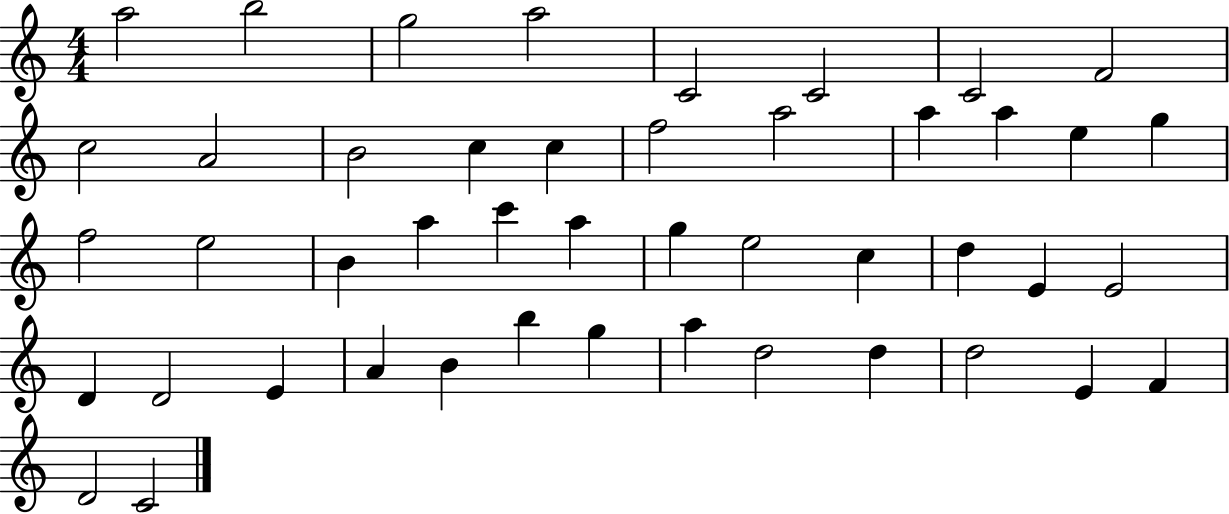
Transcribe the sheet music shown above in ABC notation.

X:1
T:
M:4/4
L:1/8
K:C
a4 b4 | g4 a4 | C4 C4 | C4 F4 |
c4 A4 | B4 c2 c2 | f4 a4 | a2 a2 e2 g2 |
f4 e4 | B2 a2 c'2 a2 | g2 e4 c2 | d2 E2 E4 |
D2 D4 E2 | A2 B2 b2 g2 | a2 d4 d2 | d4 E2 F2 |
D4 C4 |]